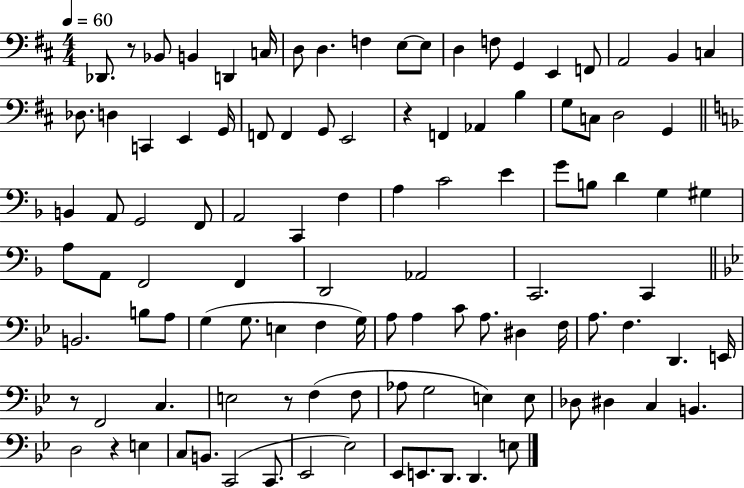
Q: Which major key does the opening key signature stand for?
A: D major